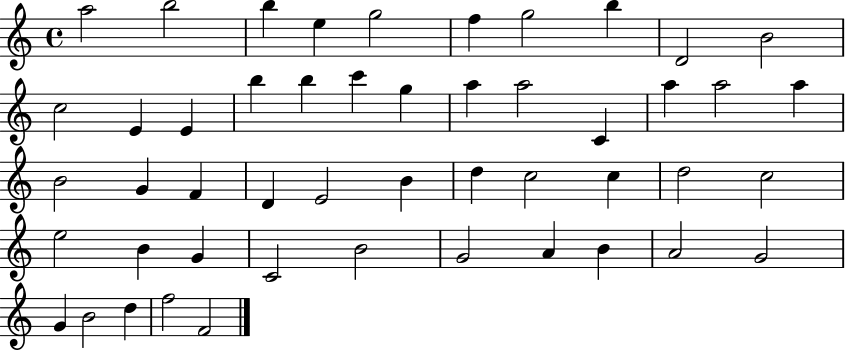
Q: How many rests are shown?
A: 0